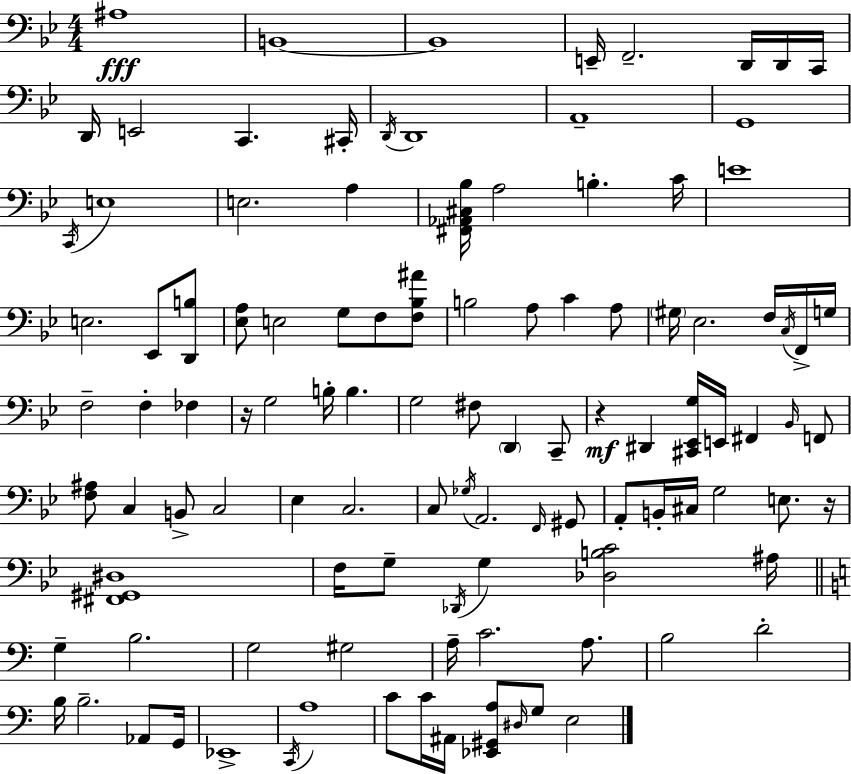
A#3/w B2/w B2/w E2/s F2/h. D2/s D2/s C2/s D2/s E2/h C2/q. C#2/s {D2/s} D2/w A2/w G2/w {C2/s} E3/w E3/h. A3/q [F#2,Ab2,C#3,Bb3]/s A3/h B3/q. C4/s E4/w E3/h. Eb2/e [D2,B3]/e [Eb3,A3]/e E3/h G3/e F3/e [F3,Bb3,A#4]/e B3/h A3/e C4/q A3/e G#3/s Eb3/h. F3/s {C3/s} F2/s G3/s F3/h F3/q Fb3/q R/s G3/h B3/s B3/q. G3/h F#3/e D2/q C2/e R/q D#2/q [C#2,Eb2,G3]/s E2/s F#2/q {Bb2/s} F2/e [F3,A#3]/e C3/q B2/e C3/h Eb3/q C3/h. C3/e {Gb3/s} A2/h. {F2/s} G#2/e A2/e B2/s C#3/s G3/h E3/e. R/s [F#2,G#2,D#3]/w F3/s G3/e {Db2/s} G3/q [Db3,B3,C4]/h A#3/s G3/q B3/h. G3/h G#3/h A3/s C4/h. A3/e. B3/h D4/h B3/s B3/h. Ab2/e G2/s Eb2/w {C2/s} A3/w C4/e C4/s A#2/s [Eb2,G#2,A3]/e {D#3/s} G3/e E3/h